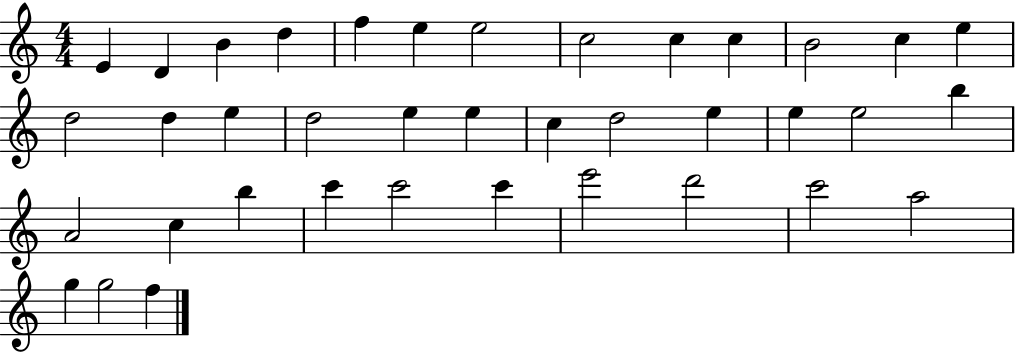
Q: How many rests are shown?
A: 0